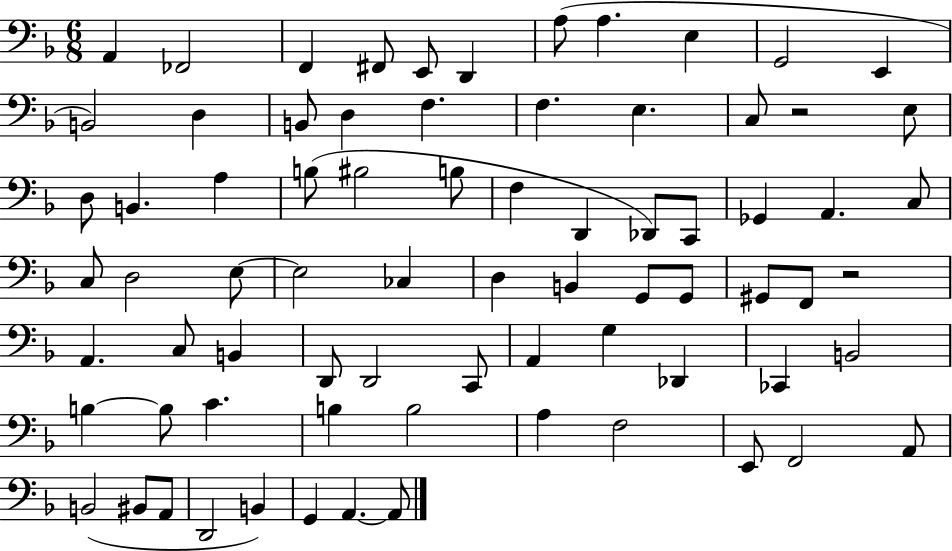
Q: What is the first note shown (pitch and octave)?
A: A2